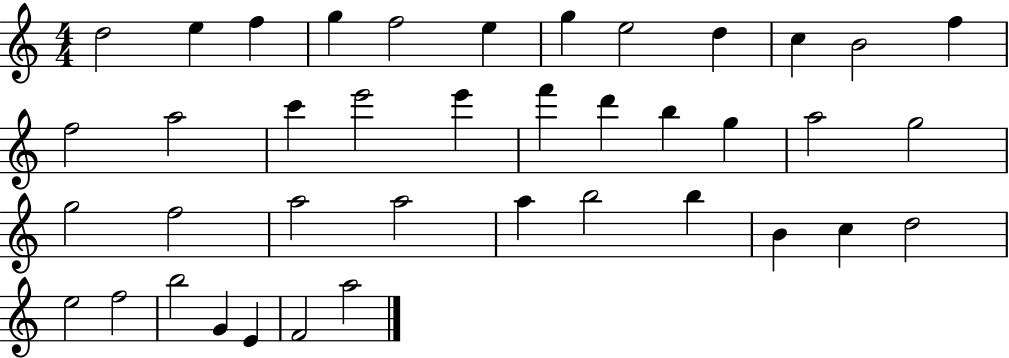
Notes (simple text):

D5/h E5/q F5/q G5/q F5/h E5/q G5/q E5/h D5/q C5/q B4/h F5/q F5/h A5/h C6/q E6/h E6/q F6/q D6/q B5/q G5/q A5/h G5/h G5/h F5/h A5/h A5/h A5/q B5/h B5/q B4/q C5/q D5/h E5/h F5/h B5/h G4/q E4/q F4/h A5/h